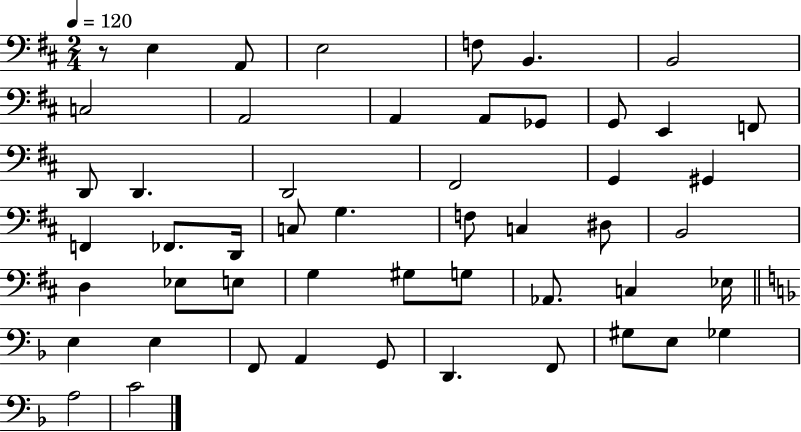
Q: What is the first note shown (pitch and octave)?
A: E3